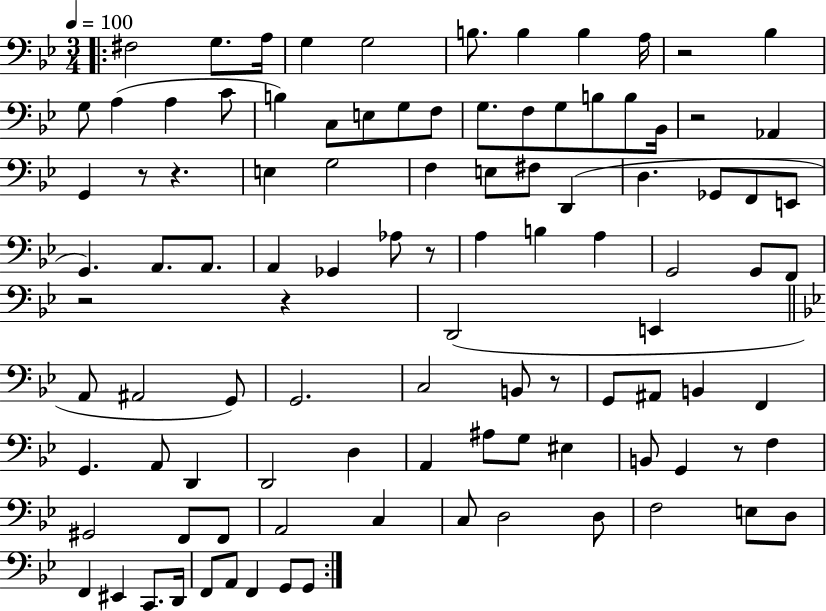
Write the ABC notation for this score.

X:1
T:
M:3/4
L:1/8
Q:1/4=100
K:Bb clef=bass
|: ^F,4 G,3/2 A,/2 | G,2 G,4 | =B,3/2 =B,2 =B,2 A,/2 | z4 B,2 |
G, (A,2 A,2 C | =B,2) C, =E, G, F, | G,3/2 F, G, =B, =B, _B,,/2 | z4 _A,,2 |
G,,2 z z3 | =E,2 G,4 | F,2 =E, ^F, (D,,2 | D,3 _G,, F,, =E,, |
G,,3) A,,3/2 A,,3/2 | A,,2 _G,,2 _A, z | A,2 =B,2 A,2 | G,,4 G,, F,, |
z4 z2 | (D,,4 =E,,2 ||
K:Gm clef=bass
A,, ^A,,4 G,,) | G,,6 | C,4 =B,, z | G,, ^A,, =B,,2 F,,2 |
G,,3 A,, D,,2 | D,,4 D,2 | A,,2 ^A, G, ^E,2 | =B,, G,,2 z F,2 |
^G,,4 F,, F,, | A,,4 C,2 | C, D,4 D, | F,4 =E, D, |
F,,2 ^E,,2 C,,3/2 D,,/2 | F,, A,, F,,2 G,, G,, :|